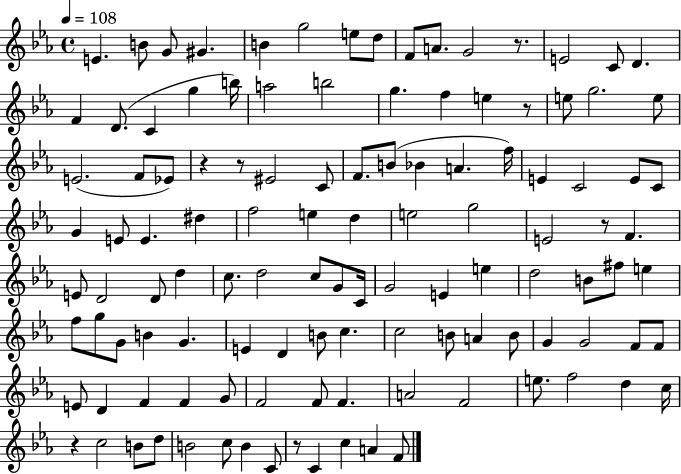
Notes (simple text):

E4/q. B4/e G4/e G#4/q. B4/q G5/h E5/e D5/e F4/e A4/e. G4/h R/e. E4/h C4/e D4/q. F4/q D4/e. C4/q G5/q B5/s A5/h B5/h G5/q. F5/q E5/q R/e E5/e G5/h. E5/e E4/h. F4/e Eb4/e R/q R/e E#4/h C4/e F4/e. B4/e Bb4/q A4/q. F5/s E4/q C4/h E4/e C4/e G4/q E4/e E4/q. D#5/q F5/h E5/q D5/q E5/h G5/h E4/h R/e F4/q. E4/e D4/h D4/e D5/q C5/e. D5/h C5/e G4/e C4/s G4/h E4/q E5/q D5/h B4/e F#5/e E5/q F5/e G5/e G4/e B4/q G4/q. E4/q D4/q B4/e C5/q. C5/h B4/e A4/q B4/e G4/q G4/h F4/e F4/e E4/e D4/q F4/q F4/q G4/e F4/h F4/e F4/q. A4/h F4/h E5/e. F5/h D5/q C5/s R/q C5/h B4/e D5/e B4/h C5/e B4/q C4/e R/e C4/q C5/q A4/q F4/e